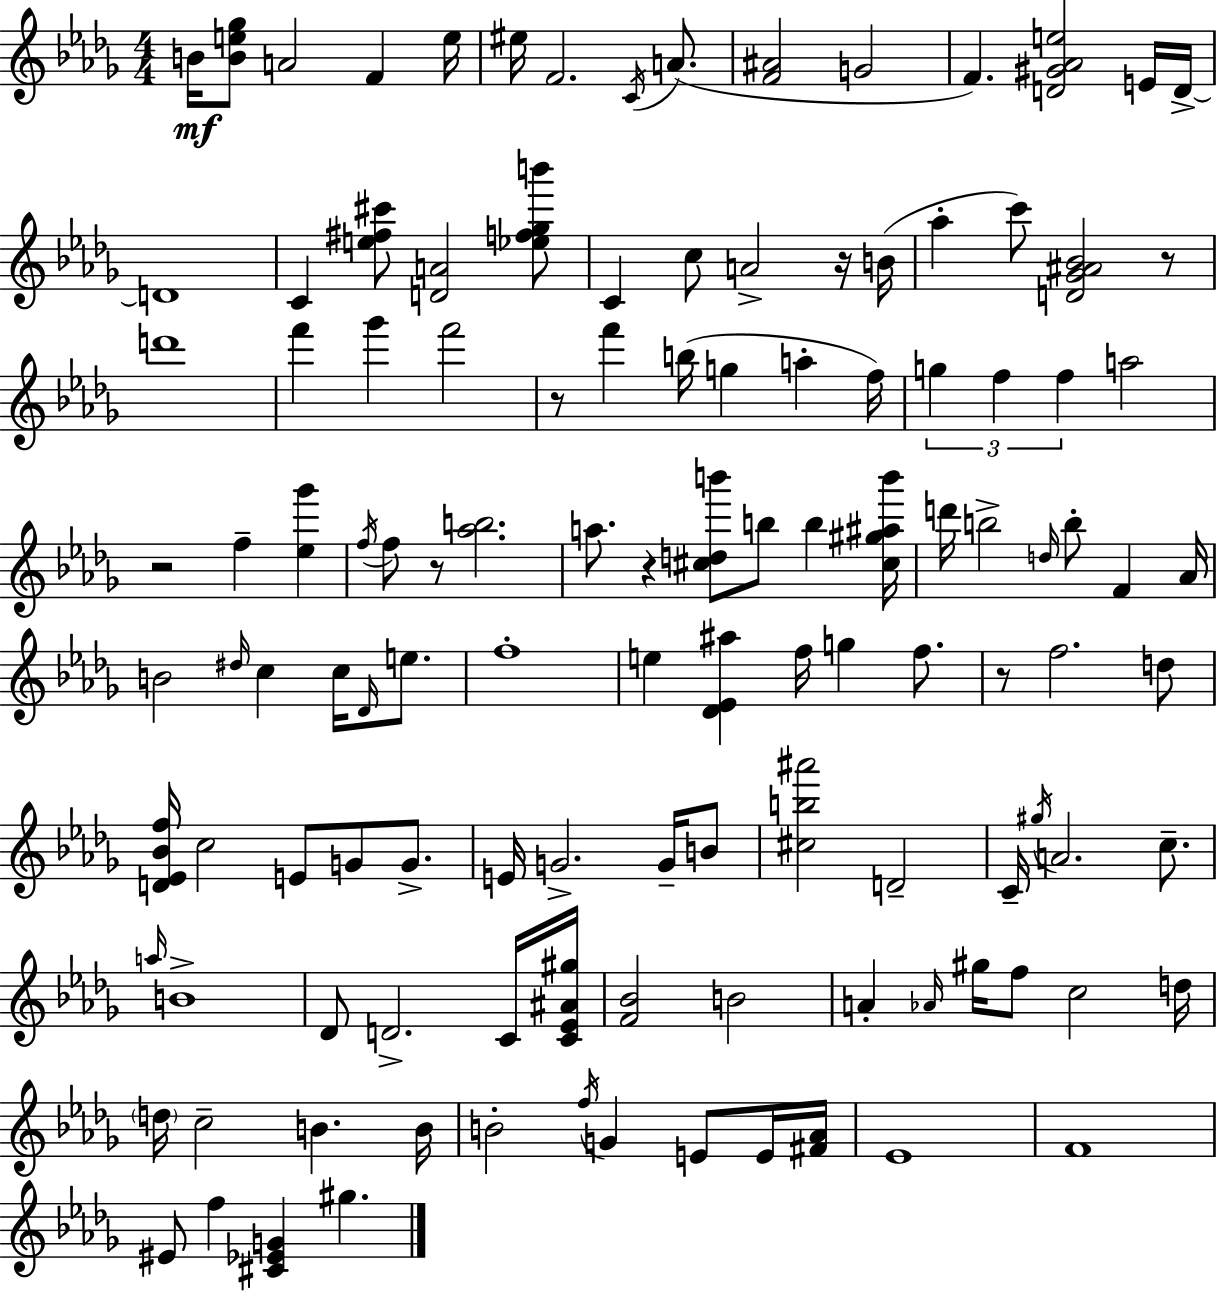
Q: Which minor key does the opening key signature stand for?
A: Bb minor